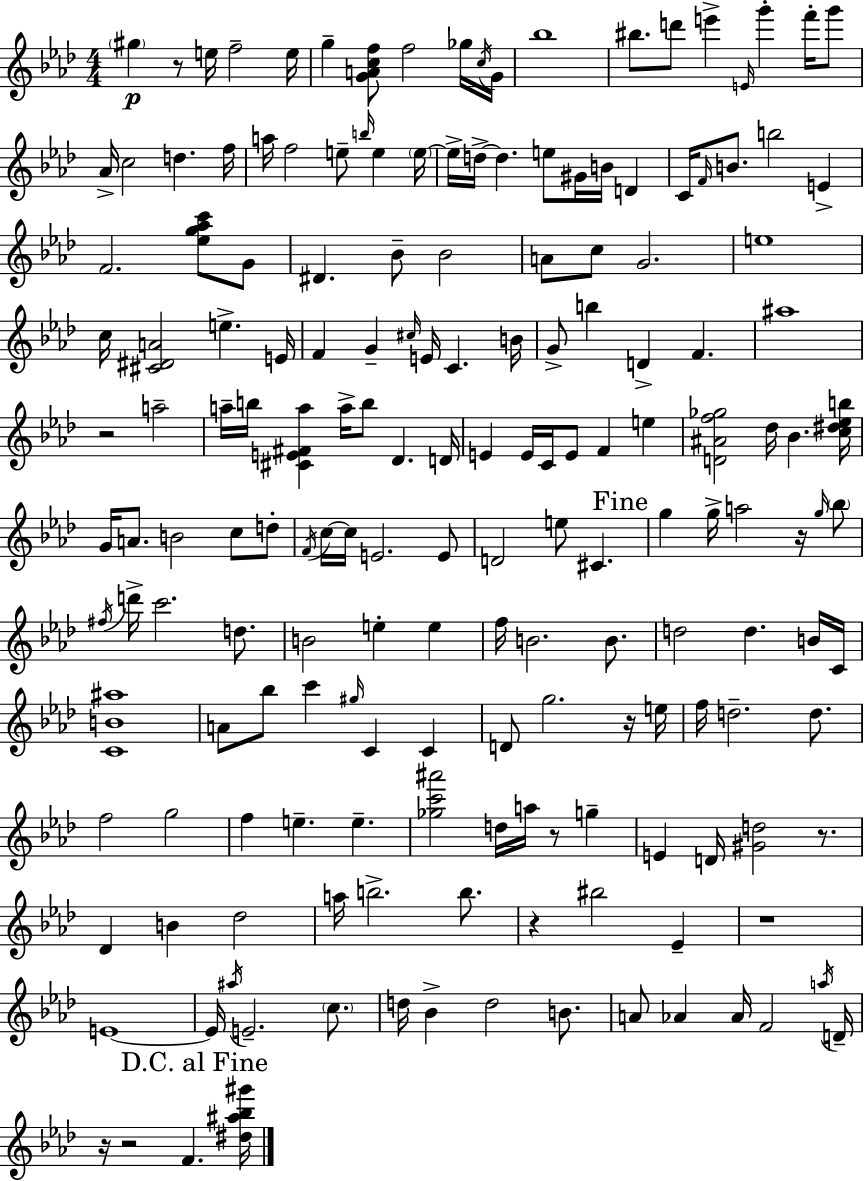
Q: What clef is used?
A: treble